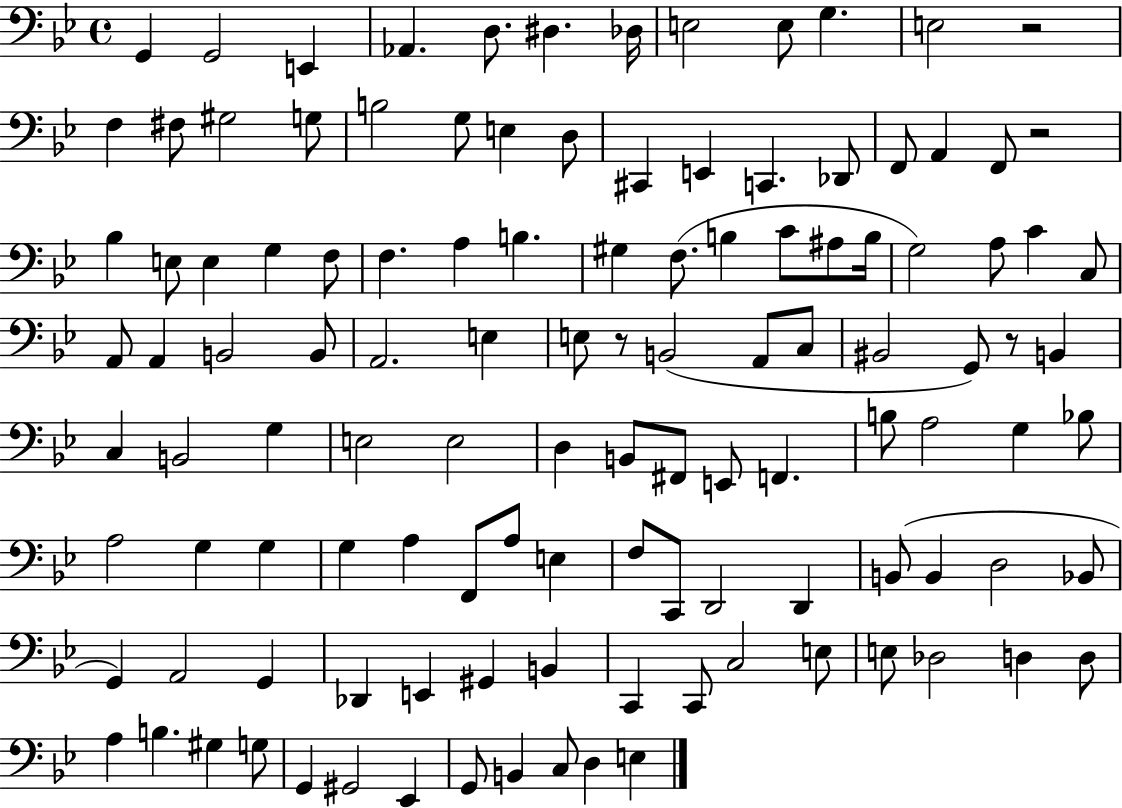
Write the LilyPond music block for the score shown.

{
  \clef bass
  \time 4/4
  \defaultTimeSignature
  \key bes \major
  g,4 g,2 e,4 | aes,4. d8. dis4. des16 | e2 e8 g4. | e2 r2 | \break f4 fis8 gis2 g8 | b2 g8 e4 d8 | cis,4 e,4 c,4. des,8 | f,8 a,4 f,8 r2 | \break bes4 e8 e4 g4 f8 | f4. a4 b4. | gis4 f8.( b4 c'8 ais8 b16 | g2) a8 c'4 c8 | \break a,8 a,4 b,2 b,8 | a,2. e4 | e8 r8 b,2( a,8 c8 | bis,2 g,8) r8 b,4 | \break c4 b,2 g4 | e2 e2 | d4 b,8 fis,8 e,8 f,4. | b8 a2 g4 bes8 | \break a2 g4 g4 | g4 a4 f,8 a8 e4 | f8 c,8 d,2 d,4 | b,8( b,4 d2 bes,8 | \break g,4) a,2 g,4 | des,4 e,4 gis,4 b,4 | c,4 c,8 c2 e8 | e8 des2 d4 d8 | \break a4 b4. gis4 g8 | g,4 gis,2 ees,4 | g,8 b,4 c8 d4 e4 | \bar "|."
}